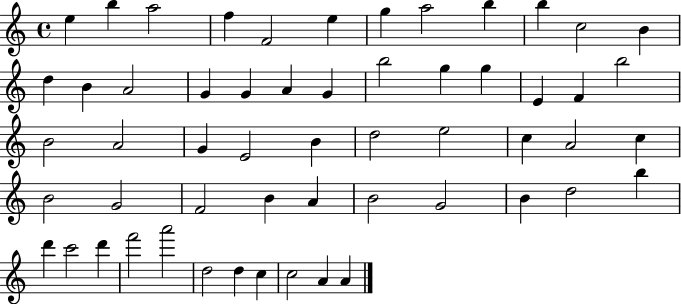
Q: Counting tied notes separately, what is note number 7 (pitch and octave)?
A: G5